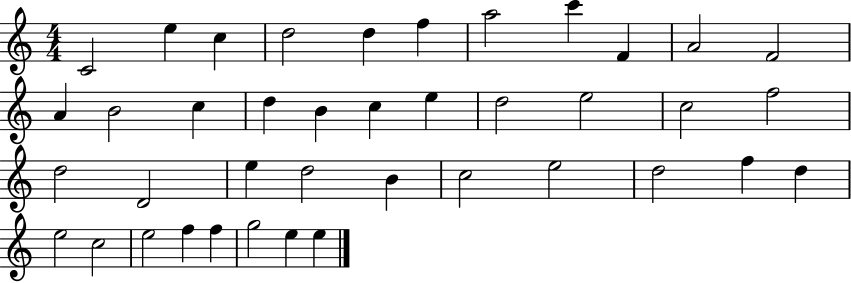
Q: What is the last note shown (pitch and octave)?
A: E5